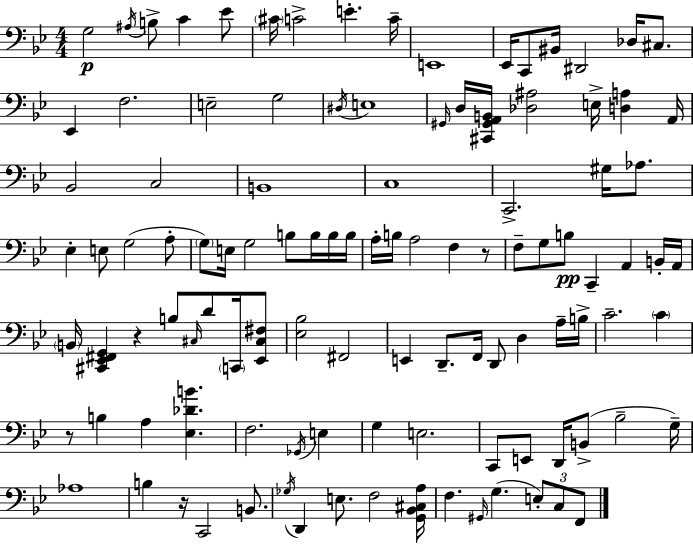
X:1
T:
M:4/4
L:1/8
K:Gm clef=bass
!p!G,4 {/^A,/2} !accent!=B, C2 E | ^C/2 !accent!=C4 .=E3 !tenuto!=C/2 | =E,,8 | E,,/2 C,, ^B,,/2 ^D,,4 _D,/2 ^C,3/2 |
E,,2 F,6 | !tenuto!=E,4 G,4 | {/^D,/2} =E,8 | {^G,,/2} D,/2 [^C,,^G,,A,,=B,,]/2 [_D,^A,]4 !accent!=E,/2 [=D,=A,]2 =A,,/2 |
B,,4 C,4 | =B,,8 | C,8 | !accent!C,,6 ^G,/2 _A,3/2 |
.E,2 =E, (G,4 .A, | G,) =E,/2 G,4 =B, =B,/2 =B,/2 =B,/2 | .A,/2 =B,/2 A,4 F,2 z | !tenuto!F, G, !pp!=B, !tenuto!C,,2 A,,2 .=B,,/2 A,,/2 |
=B,,/2 [^C,,E,,^F,,G,,]2 z2 =B, {^C,/2} D =C,,/2 [E,,^C,^F,] | [E,B,]4 ^F,,4 | =E,,2 !tenuto!D,,3/2 F,,/2 D,, D,2 !tenuto!A,/2 !accent!=B,/2 | !tenuto!C6 C2 |
z =B,2 A,2 [E,_D=B]3 | F,6 {/_G,,/2} =E,2 | G,2 =E,6 | C,, =E,, D,,/2 (!accent!=B,, !tenuto!_B,4 !tenuto!G,/2) |
_A,8 | =B,2 z/2 C,,4 =B,,3/2 | {/_G,/2} D,,2 =E,3/2 F,4 [=G,,B,,^C,A,]/2 | F,3 {^G,,/2} (=G,3 (3.=E,) C, F,, |]